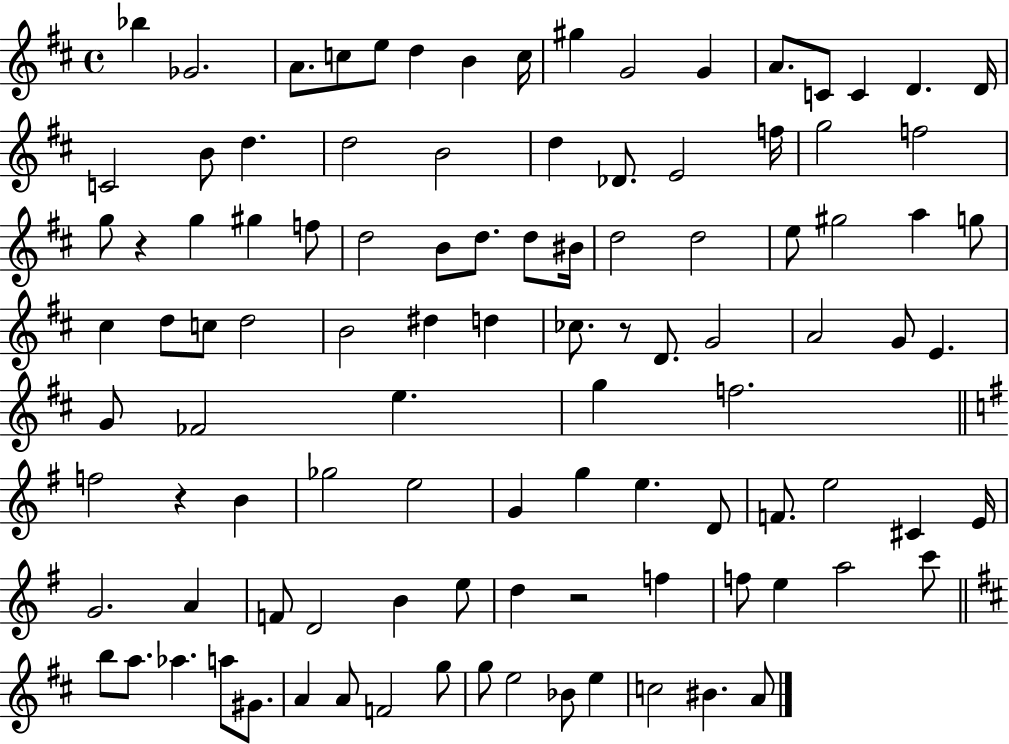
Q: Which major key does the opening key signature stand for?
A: D major